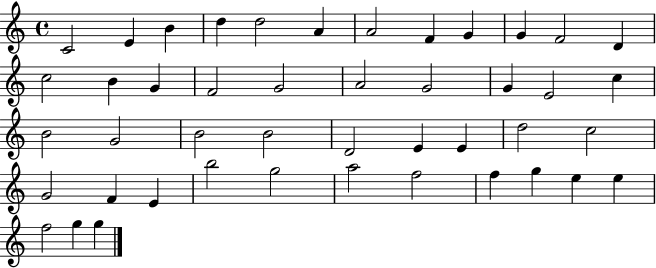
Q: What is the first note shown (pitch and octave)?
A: C4